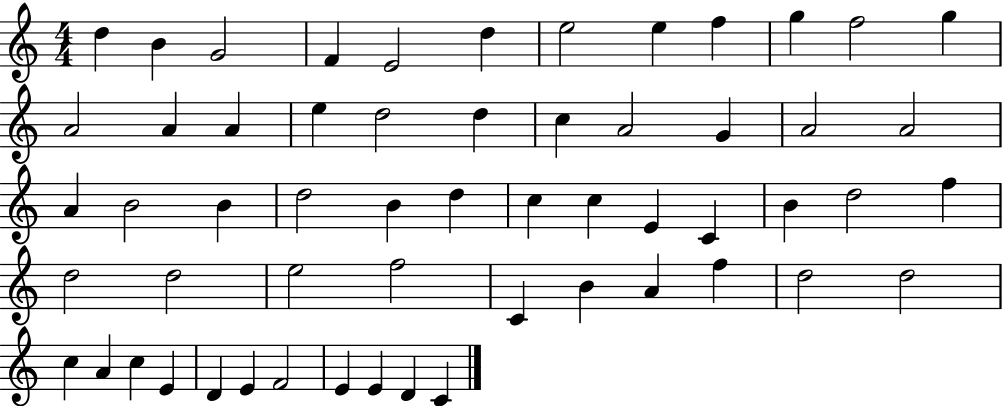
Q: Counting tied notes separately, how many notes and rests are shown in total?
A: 57